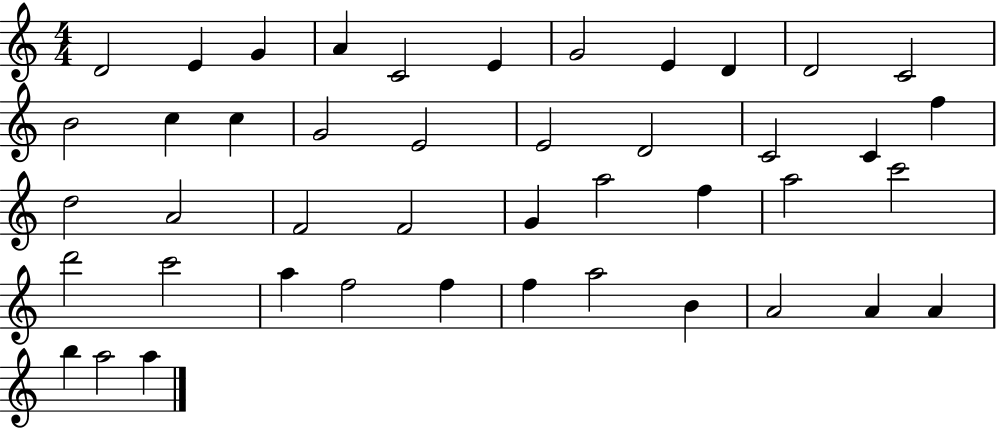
{
  \clef treble
  \numericTimeSignature
  \time 4/4
  \key c \major
  d'2 e'4 g'4 | a'4 c'2 e'4 | g'2 e'4 d'4 | d'2 c'2 | \break b'2 c''4 c''4 | g'2 e'2 | e'2 d'2 | c'2 c'4 f''4 | \break d''2 a'2 | f'2 f'2 | g'4 a''2 f''4 | a''2 c'''2 | \break d'''2 c'''2 | a''4 f''2 f''4 | f''4 a''2 b'4 | a'2 a'4 a'4 | \break b''4 a''2 a''4 | \bar "|."
}